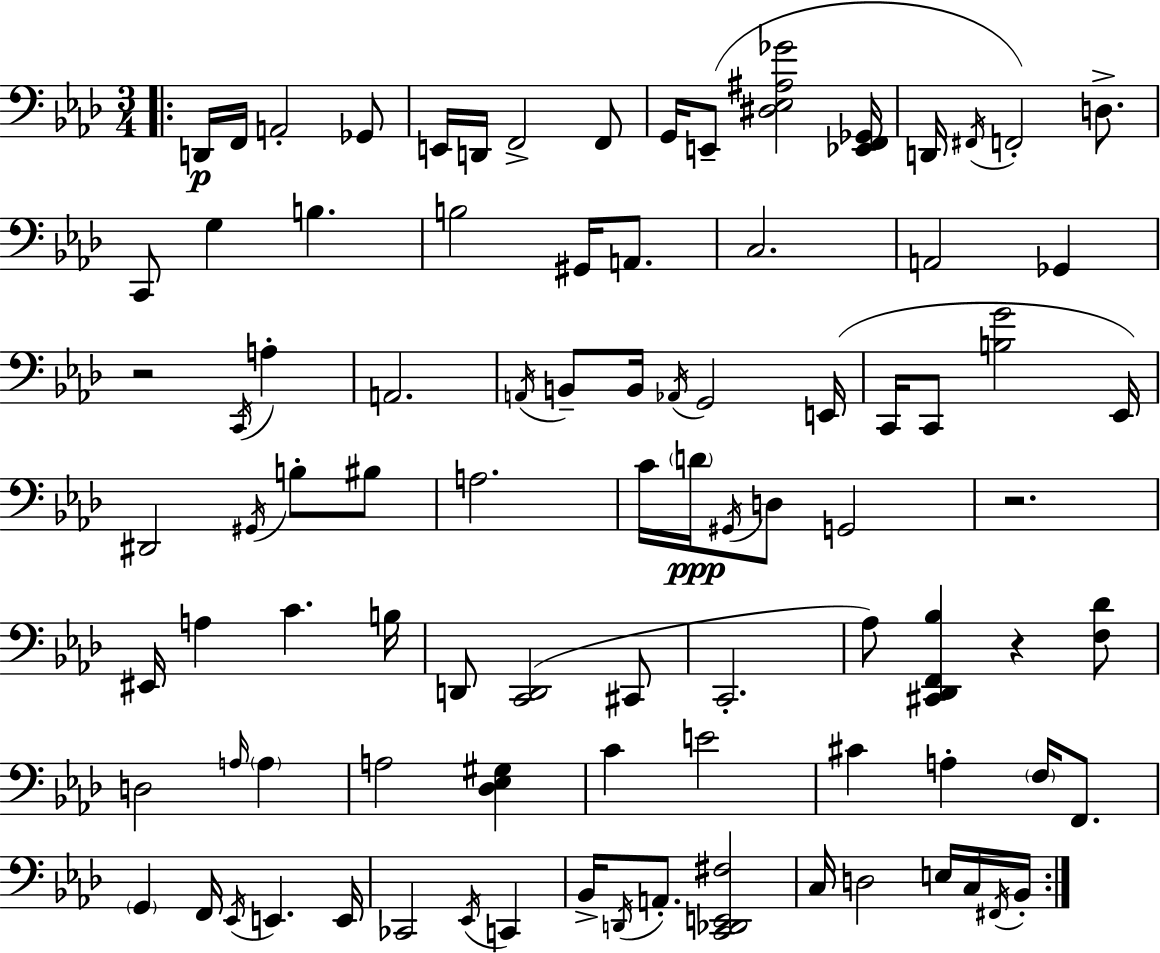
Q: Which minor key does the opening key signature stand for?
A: F minor